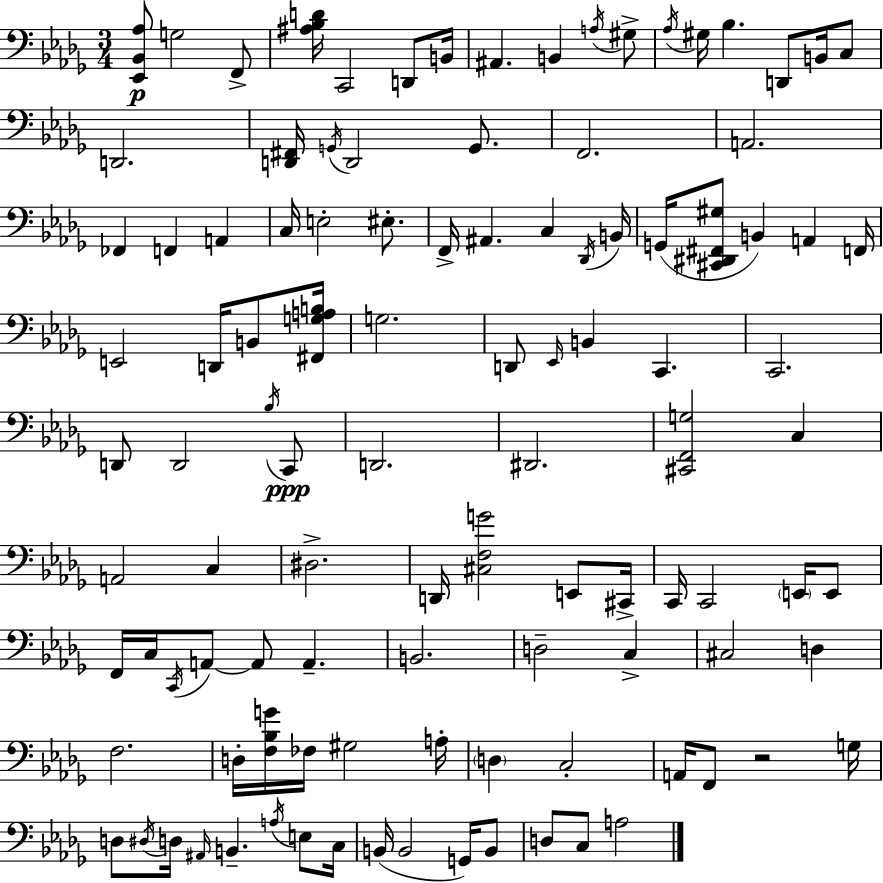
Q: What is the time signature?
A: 3/4